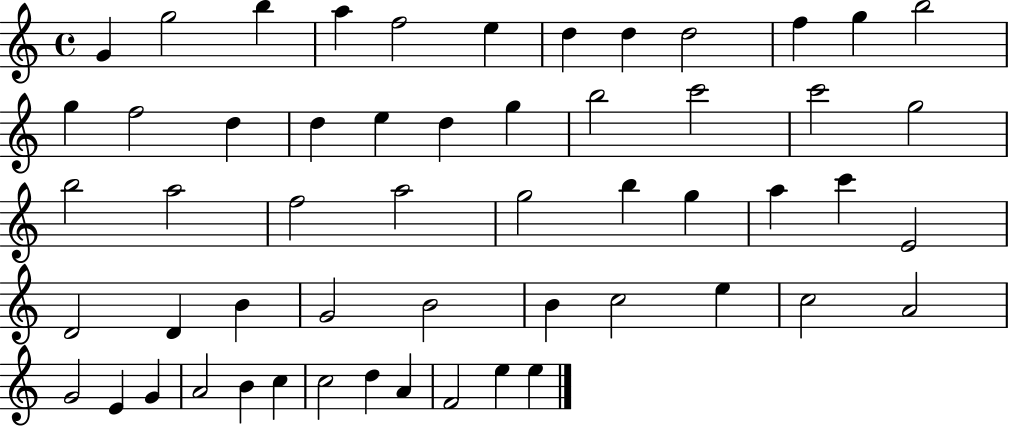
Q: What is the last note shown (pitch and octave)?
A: E5